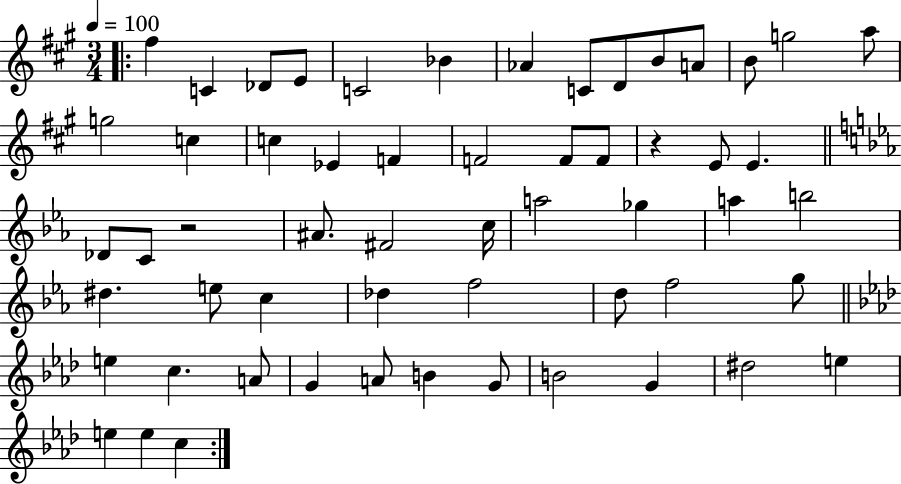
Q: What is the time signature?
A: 3/4